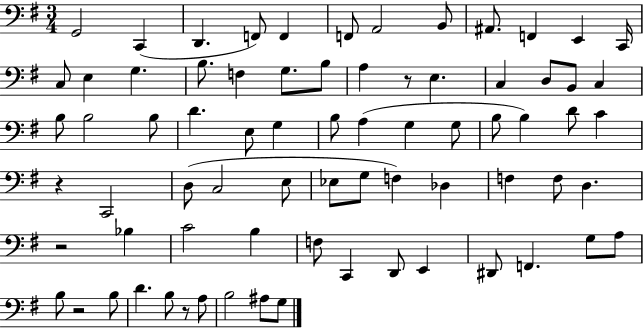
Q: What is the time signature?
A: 3/4